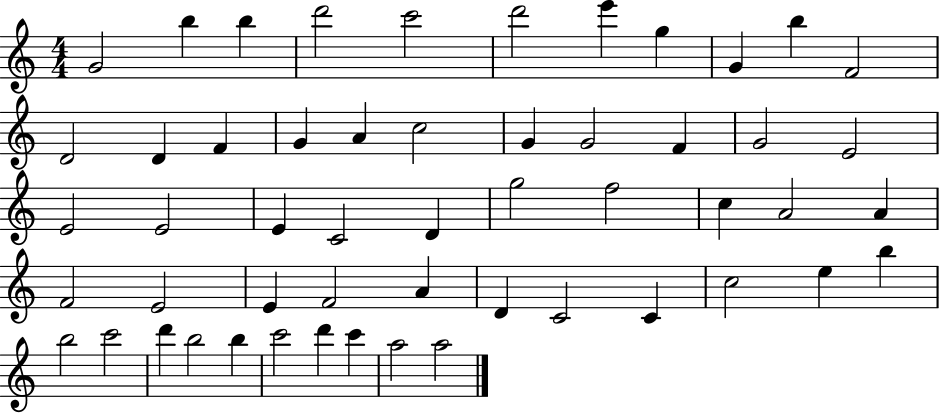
X:1
T:
M:4/4
L:1/8
K:C
G4 b2 b2 | d'4 c'4 | d'4 e'2 g2 | G2 b2 F4 |
D4 D2 F2 | G2 A2 c4 | G2 G4 F2 | G4 E4 |
E4 E4 | E2 C4 D2 | g4 f4 | c2 A4 A2 |
F4 E4 | E2 F4 A2 | D2 C4 C2 | c4 e2 b2 |
b4 c'4 | d'2 b4 b2 | c'4 d'2 c'2 | a4 a4 |]